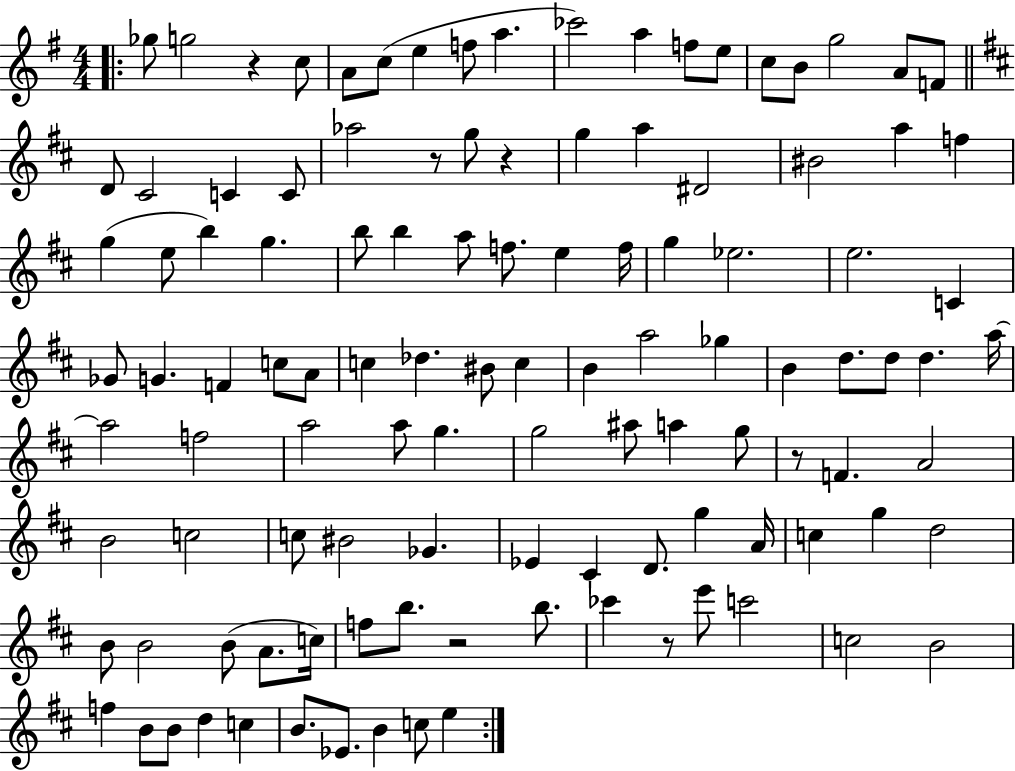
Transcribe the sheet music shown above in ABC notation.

X:1
T:
M:4/4
L:1/8
K:G
|: _g =g4 z2 c | A (c e2 =f a3 | _c'4) a2 =f e | c B g4 A =F ||
K:D
D C4 =C2 =C | _a4 z g z2 | g2 a2 ^D4 | ^B4 a2 =f2 |
(g2 e b2) g3 | b b2 a =f3/2 e2 =f/2 | g2 _e6 | e6 =C2 |
_G =G3 =F2 =c A | =c2 _d3 ^B =c2 | B2 a4 _g2 | B2 d3/2 d d3 a/2- |
a4 =f4 | a4 a g3 | g4 ^a =a2 g | z =F3 A4 |
B4 =c4 | =c ^B4 _G3 | _E2 C2 D3/2 g2 A/2 | =c2 g2 d4 |
B B4 (B A3/2 =c/2) | =f b3/2 z4 b3/2 | _c'2 z e' =c'4 | =c4 B4 |
=f2 B B d2 =c2 | B3/2 _E3/2 B2 =c =e2 :|